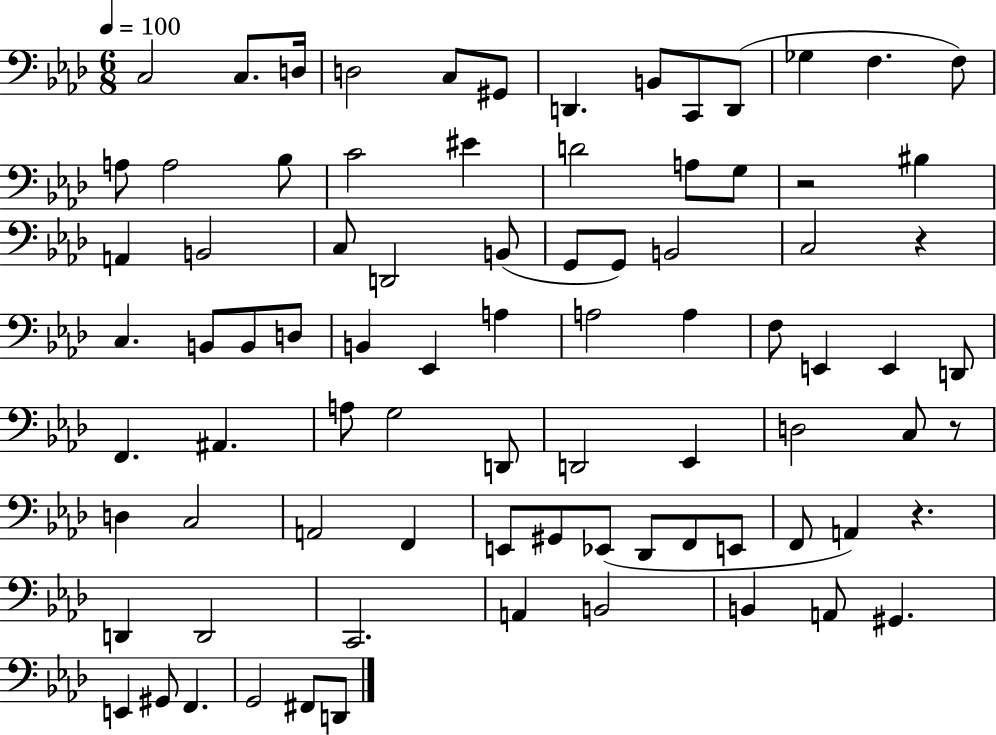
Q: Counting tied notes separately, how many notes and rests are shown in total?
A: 83